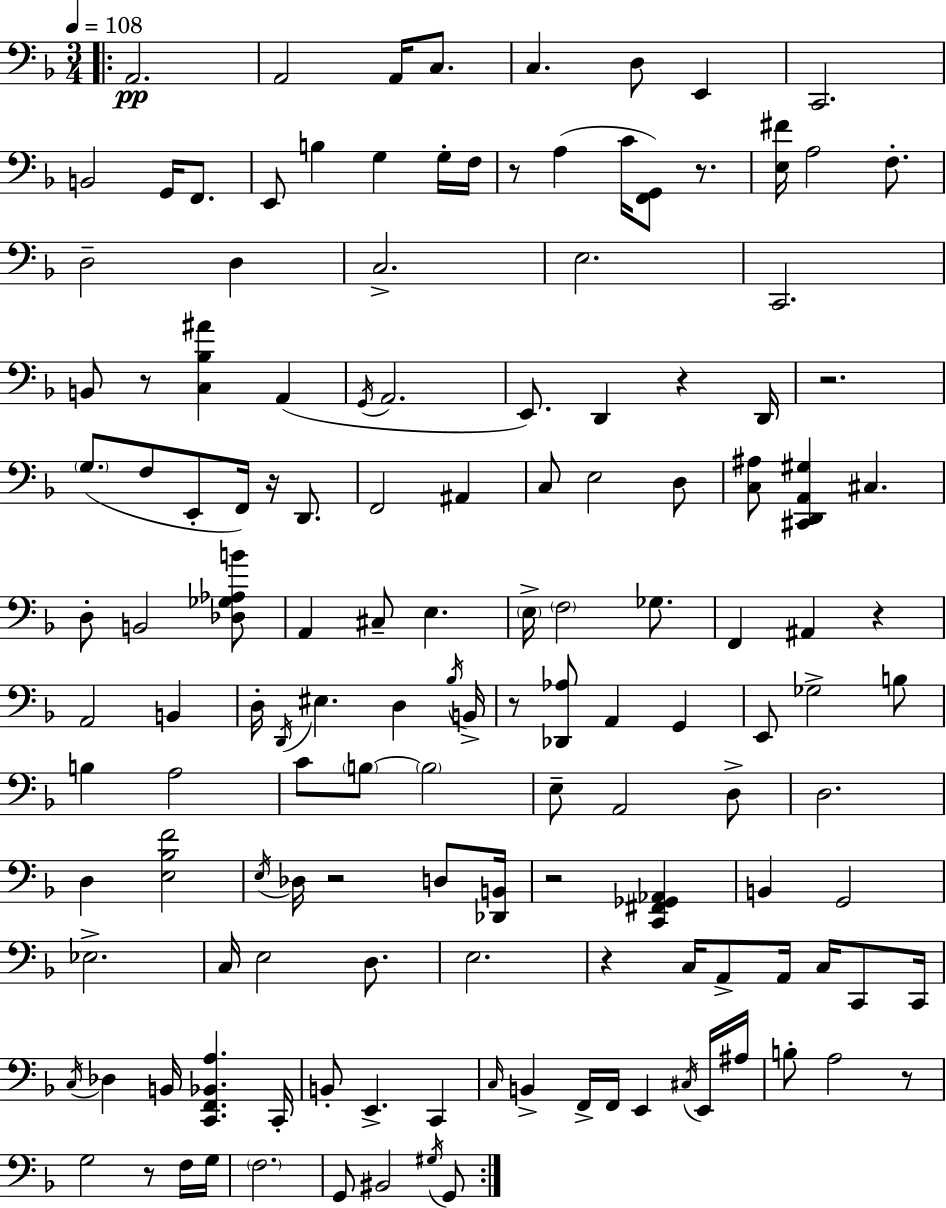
A2/h. A2/h A2/s C3/e. C3/q. D3/e E2/q C2/h. B2/h G2/s F2/e. E2/e B3/q G3/q G3/s F3/s R/e A3/q C4/s [F2,G2]/e R/e. [E3,F#4]/s A3/h F3/e. D3/h D3/q C3/h. E3/h. C2/h. B2/e R/e [C3,Bb3,A#4]/q A2/q {G2/s} A2/h. E2/e. D2/q R/q D2/s R/h. G3/e. F3/e E2/e F2/s R/s D2/e. F2/h A#2/q C3/e E3/h D3/e [C3,A#3]/e [C#2,D2,A2,G#3]/q C#3/q. D3/e B2/h [Db3,Gb3,Ab3,B4]/e A2/q C#3/e E3/q. E3/s F3/h Gb3/e. F2/q A#2/q R/q A2/h B2/q D3/s {D2/s} E#3/q. D3/q {Bb3/s} B2/s R/e [Db2,Ab3]/e A2/q G2/q E2/e Gb3/h B3/e B3/q A3/h C4/e B3/e B3/h E3/e A2/h D3/e D3/h. D3/q [E3,Bb3,F4]/h {E3/s} Db3/s R/h D3/e [Db2,B2]/s R/h [C2,F#2,Gb2,Ab2]/q B2/q G2/h Eb3/h. C3/s E3/h D3/e. E3/h. R/q C3/s A2/e A2/s C3/s C2/e C2/s {C3/s} Db3/q B2/s [C2,F2,Bb2,A3]/q. C2/s B2/e E2/q. C2/q {C3/s} B2/q F2/s F2/s E2/q {C#3/s} E2/s A#3/s B3/e A3/h R/e G3/h R/e F3/s G3/s F3/h. G2/e B#2/h {G#3/s} G2/e